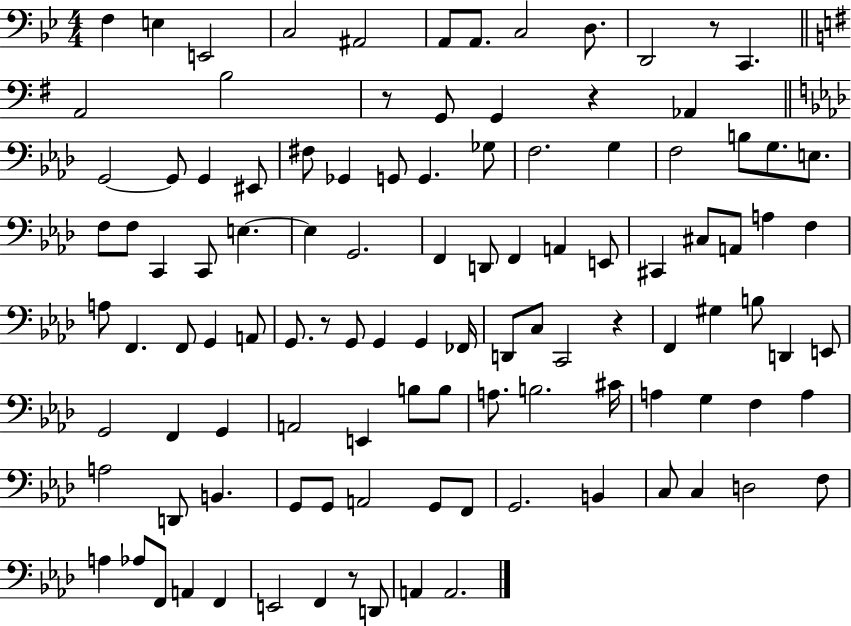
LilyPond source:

{
  \clef bass
  \numericTimeSignature
  \time 4/4
  \key bes \major
  f4 e4 e,2 | c2 ais,2 | a,8 a,8. c2 d8. | d,2 r8 c,4. | \break \bar "||" \break \key g \major a,2 b2 | r8 g,8 g,4 r4 aes,4 | \bar "||" \break \key f \minor g,2~ g,8 g,4 eis,8 | fis8 ges,4 g,8 g,4. ges8 | f2. g4 | f2 b8 g8. e8. | \break f8 f8 c,4 c,8 e4.~ | e4 g,2. | f,4 d,8 f,4 a,4 e,8 | cis,4 cis8 a,8 a4 f4 | \break a8 f,4. f,8 g,4 a,8 | g,8. r8 g,8 g,4 g,4 fes,16 | d,8 c8 c,2 r4 | f,4 gis4 b8 d,4 e,8 | \break g,2 f,4 g,4 | a,2 e,4 b8 b8 | a8. b2. cis'16 | a4 g4 f4 a4 | \break a2 d,8 b,4. | g,8 g,8 a,2 g,8 f,8 | g,2. b,4 | c8 c4 d2 f8 | \break a4 aes8 f,8 a,4 f,4 | e,2 f,4 r8 d,8 | a,4 a,2. | \bar "|."
}